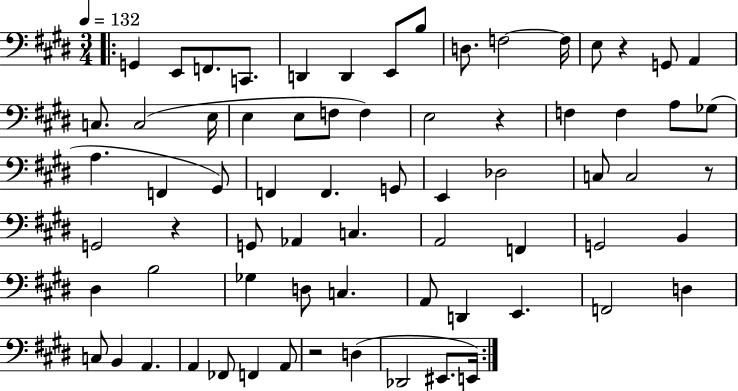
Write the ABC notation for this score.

X:1
T:
M:3/4
L:1/8
Q:1/4=132
K:E clef=bass
|: =G,,2 E,, =F,,3/2 =C,,3/2 | =D,,2 =D,,2 E,, B, | =D,3/2 =F,4- =F,/2 | E, z2 =G,, A,,2 |
=C,3/2 (=C,4 E,/2 | E,2 E, =F, =F,2) | E,4 z2 | =F,2 =F,2 A, (_G, |
A,3 =F,,2 G,,) | =F,,2 =F,,3 =G,, | E,,2 _D,4 | =C, =C,4 z |
=G,,4 z2 | =G,, _A,,2 =C,3 | A,,4 =F,,2 | =G,,4 B,,2 |
D,2 B,4 | _G,2 =D, =C,3 | A,, =D,,2 E,,3 | =F,,4 =D,2 |
=C, B,,2 A,,3 | A,,2 _F,, =F,,2 A,, | z4 (=D,2 | _D,,4 ^E,,3/2 =E,,/2) :|